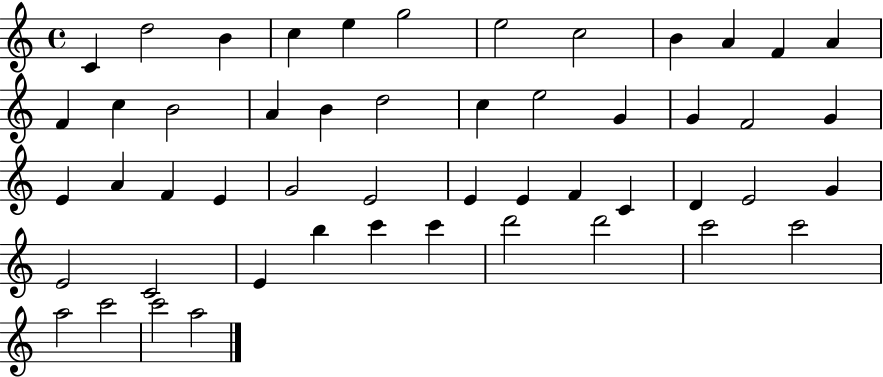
{
  \clef treble
  \time 4/4
  \defaultTimeSignature
  \key c \major
  c'4 d''2 b'4 | c''4 e''4 g''2 | e''2 c''2 | b'4 a'4 f'4 a'4 | \break f'4 c''4 b'2 | a'4 b'4 d''2 | c''4 e''2 g'4 | g'4 f'2 g'4 | \break e'4 a'4 f'4 e'4 | g'2 e'2 | e'4 e'4 f'4 c'4 | d'4 e'2 g'4 | \break e'2 c'2 | e'4 b''4 c'''4 c'''4 | d'''2 d'''2 | c'''2 c'''2 | \break a''2 c'''2 | c'''2 a''2 | \bar "|."
}